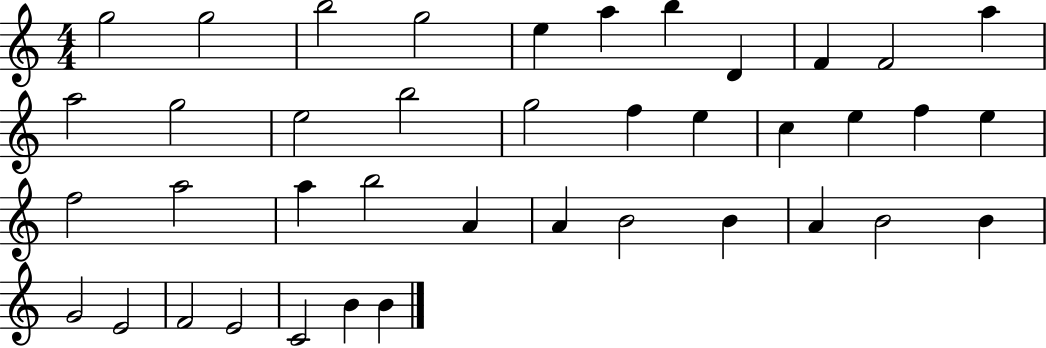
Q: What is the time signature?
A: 4/4